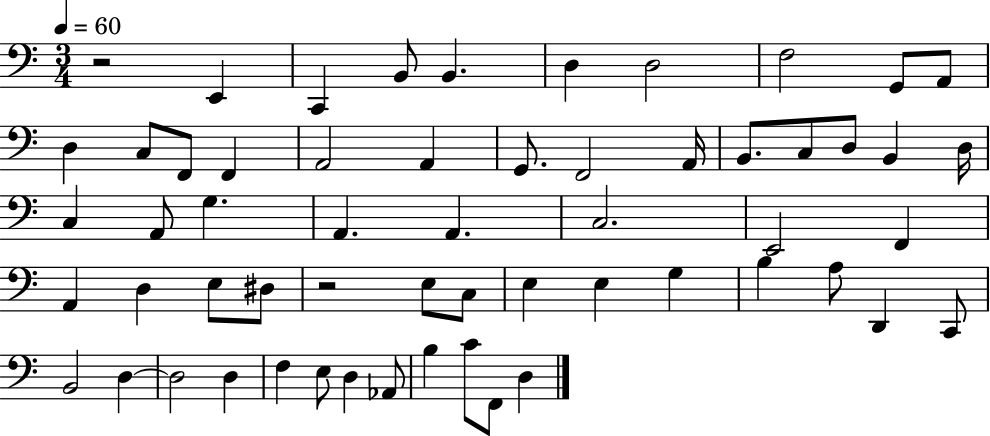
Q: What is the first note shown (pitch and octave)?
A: E2